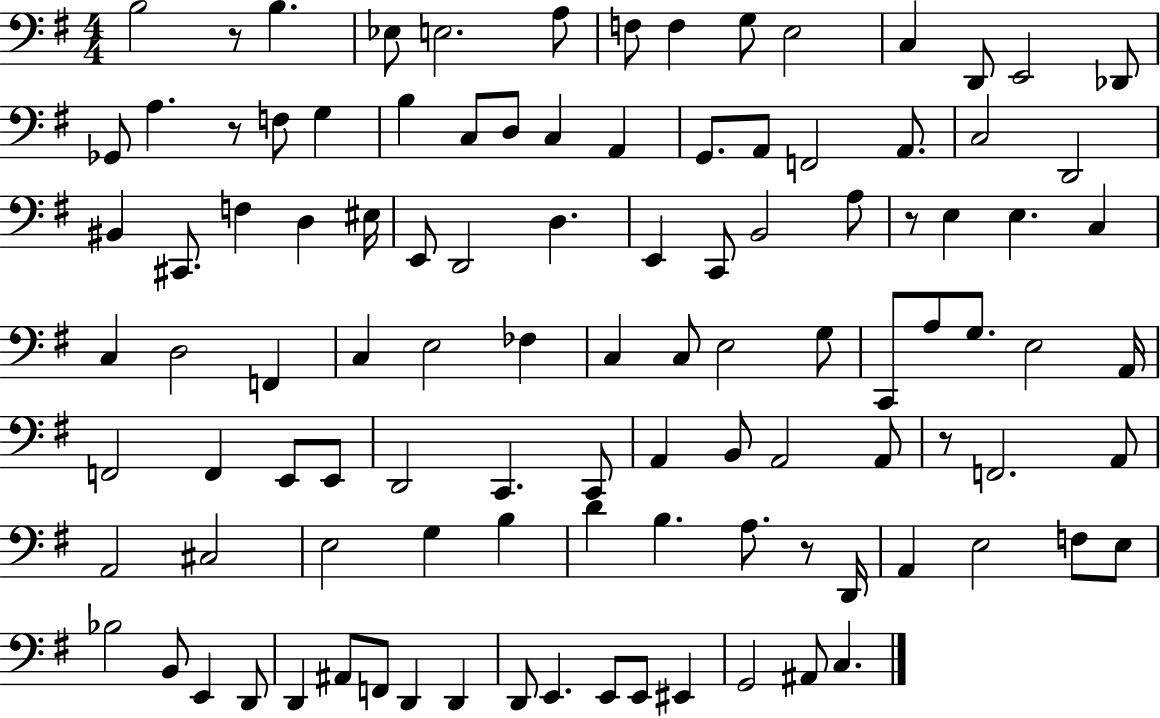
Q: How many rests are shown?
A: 5